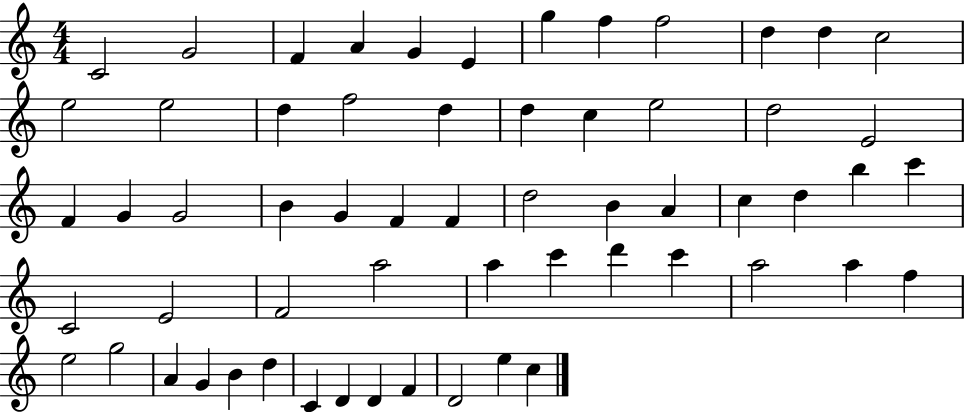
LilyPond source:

{
  \clef treble
  \numericTimeSignature
  \time 4/4
  \key c \major
  c'2 g'2 | f'4 a'4 g'4 e'4 | g''4 f''4 f''2 | d''4 d''4 c''2 | \break e''2 e''2 | d''4 f''2 d''4 | d''4 c''4 e''2 | d''2 e'2 | \break f'4 g'4 g'2 | b'4 g'4 f'4 f'4 | d''2 b'4 a'4 | c''4 d''4 b''4 c'''4 | \break c'2 e'2 | f'2 a''2 | a''4 c'''4 d'''4 c'''4 | a''2 a''4 f''4 | \break e''2 g''2 | a'4 g'4 b'4 d''4 | c'4 d'4 d'4 f'4 | d'2 e''4 c''4 | \break \bar "|."
}